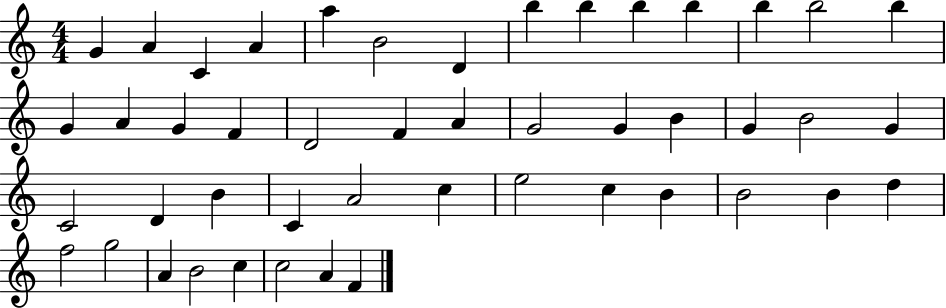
G4/q A4/q C4/q A4/q A5/q B4/h D4/q B5/q B5/q B5/q B5/q B5/q B5/h B5/q G4/q A4/q G4/q F4/q D4/h F4/q A4/q G4/h G4/q B4/q G4/q B4/h G4/q C4/h D4/q B4/q C4/q A4/h C5/q E5/h C5/q B4/q B4/h B4/q D5/q F5/h G5/h A4/q B4/h C5/q C5/h A4/q F4/q